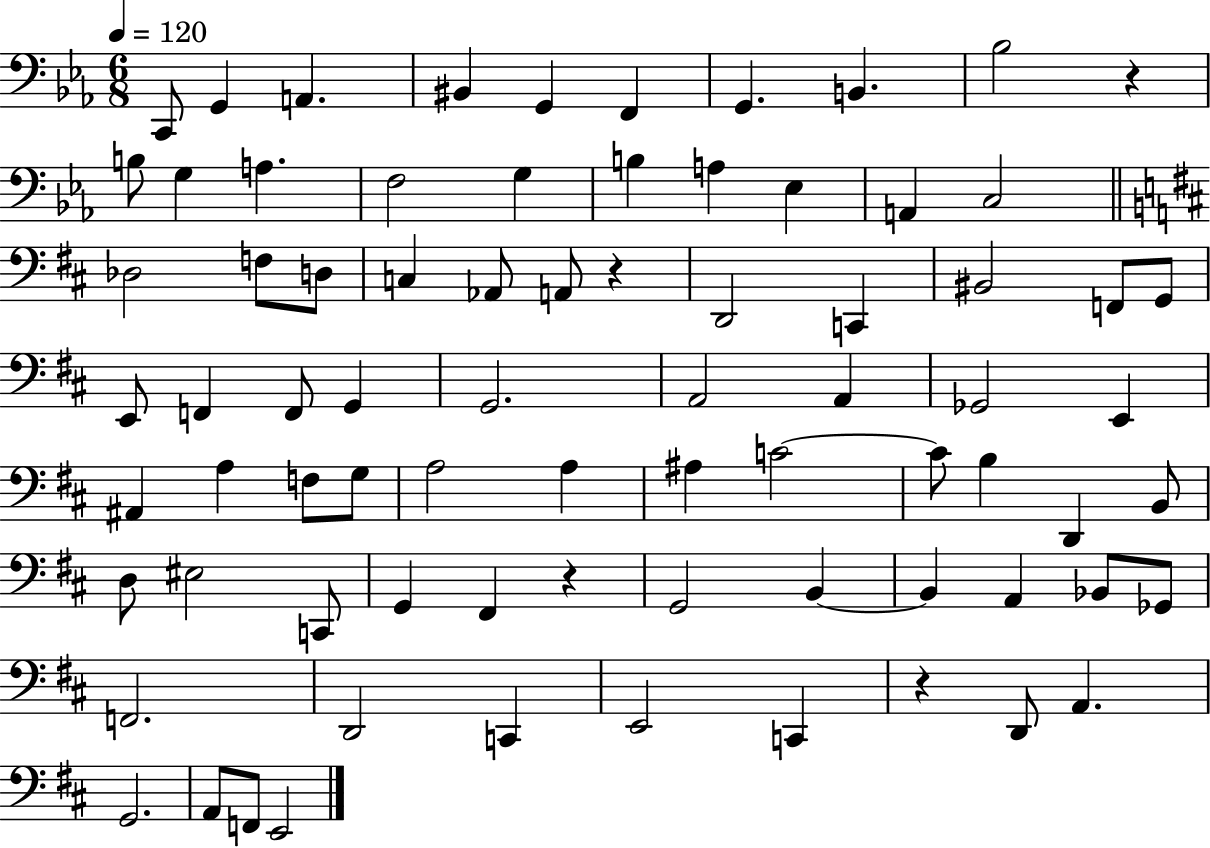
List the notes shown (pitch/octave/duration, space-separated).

C2/e G2/q A2/q. B#2/q G2/q F2/q G2/q. B2/q. Bb3/h R/q B3/e G3/q A3/q. F3/h G3/q B3/q A3/q Eb3/q A2/q C3/h Db3/h F3/e D3/e C3/q Ab2/e A2/e R/q D2/h C2/q B#2/h F2/e G2/e E2/e F2/q F2/e G2/q G2/h. A2/h A2/q Gb2/h E2/q A#2/q A3/q F3/e G3/e A3/h A3/q A#3/q C4/h C4/e B3/q D2/q B2/e D3/e E#3/h C2/e G2/q F#2/q R/q G2/h B2/q B2/q A2/q Bb2/e Gb2/e F2/h. D2/h C2/q E2/h C2/q R/q D2/e A2/q. G2/h. A2/e F2/e E2/h